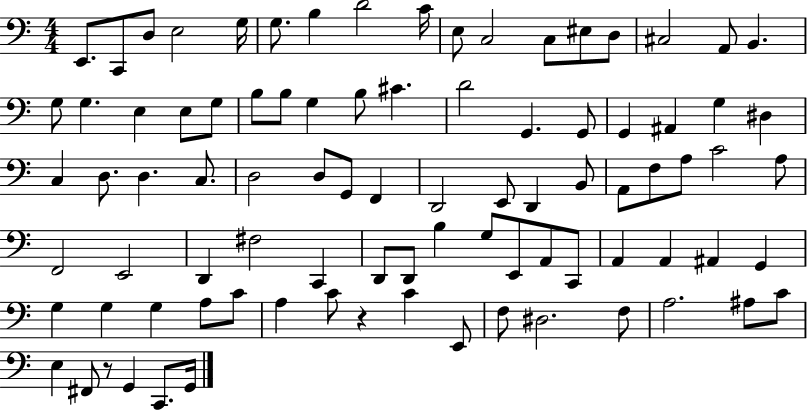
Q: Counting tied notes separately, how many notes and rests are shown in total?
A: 89